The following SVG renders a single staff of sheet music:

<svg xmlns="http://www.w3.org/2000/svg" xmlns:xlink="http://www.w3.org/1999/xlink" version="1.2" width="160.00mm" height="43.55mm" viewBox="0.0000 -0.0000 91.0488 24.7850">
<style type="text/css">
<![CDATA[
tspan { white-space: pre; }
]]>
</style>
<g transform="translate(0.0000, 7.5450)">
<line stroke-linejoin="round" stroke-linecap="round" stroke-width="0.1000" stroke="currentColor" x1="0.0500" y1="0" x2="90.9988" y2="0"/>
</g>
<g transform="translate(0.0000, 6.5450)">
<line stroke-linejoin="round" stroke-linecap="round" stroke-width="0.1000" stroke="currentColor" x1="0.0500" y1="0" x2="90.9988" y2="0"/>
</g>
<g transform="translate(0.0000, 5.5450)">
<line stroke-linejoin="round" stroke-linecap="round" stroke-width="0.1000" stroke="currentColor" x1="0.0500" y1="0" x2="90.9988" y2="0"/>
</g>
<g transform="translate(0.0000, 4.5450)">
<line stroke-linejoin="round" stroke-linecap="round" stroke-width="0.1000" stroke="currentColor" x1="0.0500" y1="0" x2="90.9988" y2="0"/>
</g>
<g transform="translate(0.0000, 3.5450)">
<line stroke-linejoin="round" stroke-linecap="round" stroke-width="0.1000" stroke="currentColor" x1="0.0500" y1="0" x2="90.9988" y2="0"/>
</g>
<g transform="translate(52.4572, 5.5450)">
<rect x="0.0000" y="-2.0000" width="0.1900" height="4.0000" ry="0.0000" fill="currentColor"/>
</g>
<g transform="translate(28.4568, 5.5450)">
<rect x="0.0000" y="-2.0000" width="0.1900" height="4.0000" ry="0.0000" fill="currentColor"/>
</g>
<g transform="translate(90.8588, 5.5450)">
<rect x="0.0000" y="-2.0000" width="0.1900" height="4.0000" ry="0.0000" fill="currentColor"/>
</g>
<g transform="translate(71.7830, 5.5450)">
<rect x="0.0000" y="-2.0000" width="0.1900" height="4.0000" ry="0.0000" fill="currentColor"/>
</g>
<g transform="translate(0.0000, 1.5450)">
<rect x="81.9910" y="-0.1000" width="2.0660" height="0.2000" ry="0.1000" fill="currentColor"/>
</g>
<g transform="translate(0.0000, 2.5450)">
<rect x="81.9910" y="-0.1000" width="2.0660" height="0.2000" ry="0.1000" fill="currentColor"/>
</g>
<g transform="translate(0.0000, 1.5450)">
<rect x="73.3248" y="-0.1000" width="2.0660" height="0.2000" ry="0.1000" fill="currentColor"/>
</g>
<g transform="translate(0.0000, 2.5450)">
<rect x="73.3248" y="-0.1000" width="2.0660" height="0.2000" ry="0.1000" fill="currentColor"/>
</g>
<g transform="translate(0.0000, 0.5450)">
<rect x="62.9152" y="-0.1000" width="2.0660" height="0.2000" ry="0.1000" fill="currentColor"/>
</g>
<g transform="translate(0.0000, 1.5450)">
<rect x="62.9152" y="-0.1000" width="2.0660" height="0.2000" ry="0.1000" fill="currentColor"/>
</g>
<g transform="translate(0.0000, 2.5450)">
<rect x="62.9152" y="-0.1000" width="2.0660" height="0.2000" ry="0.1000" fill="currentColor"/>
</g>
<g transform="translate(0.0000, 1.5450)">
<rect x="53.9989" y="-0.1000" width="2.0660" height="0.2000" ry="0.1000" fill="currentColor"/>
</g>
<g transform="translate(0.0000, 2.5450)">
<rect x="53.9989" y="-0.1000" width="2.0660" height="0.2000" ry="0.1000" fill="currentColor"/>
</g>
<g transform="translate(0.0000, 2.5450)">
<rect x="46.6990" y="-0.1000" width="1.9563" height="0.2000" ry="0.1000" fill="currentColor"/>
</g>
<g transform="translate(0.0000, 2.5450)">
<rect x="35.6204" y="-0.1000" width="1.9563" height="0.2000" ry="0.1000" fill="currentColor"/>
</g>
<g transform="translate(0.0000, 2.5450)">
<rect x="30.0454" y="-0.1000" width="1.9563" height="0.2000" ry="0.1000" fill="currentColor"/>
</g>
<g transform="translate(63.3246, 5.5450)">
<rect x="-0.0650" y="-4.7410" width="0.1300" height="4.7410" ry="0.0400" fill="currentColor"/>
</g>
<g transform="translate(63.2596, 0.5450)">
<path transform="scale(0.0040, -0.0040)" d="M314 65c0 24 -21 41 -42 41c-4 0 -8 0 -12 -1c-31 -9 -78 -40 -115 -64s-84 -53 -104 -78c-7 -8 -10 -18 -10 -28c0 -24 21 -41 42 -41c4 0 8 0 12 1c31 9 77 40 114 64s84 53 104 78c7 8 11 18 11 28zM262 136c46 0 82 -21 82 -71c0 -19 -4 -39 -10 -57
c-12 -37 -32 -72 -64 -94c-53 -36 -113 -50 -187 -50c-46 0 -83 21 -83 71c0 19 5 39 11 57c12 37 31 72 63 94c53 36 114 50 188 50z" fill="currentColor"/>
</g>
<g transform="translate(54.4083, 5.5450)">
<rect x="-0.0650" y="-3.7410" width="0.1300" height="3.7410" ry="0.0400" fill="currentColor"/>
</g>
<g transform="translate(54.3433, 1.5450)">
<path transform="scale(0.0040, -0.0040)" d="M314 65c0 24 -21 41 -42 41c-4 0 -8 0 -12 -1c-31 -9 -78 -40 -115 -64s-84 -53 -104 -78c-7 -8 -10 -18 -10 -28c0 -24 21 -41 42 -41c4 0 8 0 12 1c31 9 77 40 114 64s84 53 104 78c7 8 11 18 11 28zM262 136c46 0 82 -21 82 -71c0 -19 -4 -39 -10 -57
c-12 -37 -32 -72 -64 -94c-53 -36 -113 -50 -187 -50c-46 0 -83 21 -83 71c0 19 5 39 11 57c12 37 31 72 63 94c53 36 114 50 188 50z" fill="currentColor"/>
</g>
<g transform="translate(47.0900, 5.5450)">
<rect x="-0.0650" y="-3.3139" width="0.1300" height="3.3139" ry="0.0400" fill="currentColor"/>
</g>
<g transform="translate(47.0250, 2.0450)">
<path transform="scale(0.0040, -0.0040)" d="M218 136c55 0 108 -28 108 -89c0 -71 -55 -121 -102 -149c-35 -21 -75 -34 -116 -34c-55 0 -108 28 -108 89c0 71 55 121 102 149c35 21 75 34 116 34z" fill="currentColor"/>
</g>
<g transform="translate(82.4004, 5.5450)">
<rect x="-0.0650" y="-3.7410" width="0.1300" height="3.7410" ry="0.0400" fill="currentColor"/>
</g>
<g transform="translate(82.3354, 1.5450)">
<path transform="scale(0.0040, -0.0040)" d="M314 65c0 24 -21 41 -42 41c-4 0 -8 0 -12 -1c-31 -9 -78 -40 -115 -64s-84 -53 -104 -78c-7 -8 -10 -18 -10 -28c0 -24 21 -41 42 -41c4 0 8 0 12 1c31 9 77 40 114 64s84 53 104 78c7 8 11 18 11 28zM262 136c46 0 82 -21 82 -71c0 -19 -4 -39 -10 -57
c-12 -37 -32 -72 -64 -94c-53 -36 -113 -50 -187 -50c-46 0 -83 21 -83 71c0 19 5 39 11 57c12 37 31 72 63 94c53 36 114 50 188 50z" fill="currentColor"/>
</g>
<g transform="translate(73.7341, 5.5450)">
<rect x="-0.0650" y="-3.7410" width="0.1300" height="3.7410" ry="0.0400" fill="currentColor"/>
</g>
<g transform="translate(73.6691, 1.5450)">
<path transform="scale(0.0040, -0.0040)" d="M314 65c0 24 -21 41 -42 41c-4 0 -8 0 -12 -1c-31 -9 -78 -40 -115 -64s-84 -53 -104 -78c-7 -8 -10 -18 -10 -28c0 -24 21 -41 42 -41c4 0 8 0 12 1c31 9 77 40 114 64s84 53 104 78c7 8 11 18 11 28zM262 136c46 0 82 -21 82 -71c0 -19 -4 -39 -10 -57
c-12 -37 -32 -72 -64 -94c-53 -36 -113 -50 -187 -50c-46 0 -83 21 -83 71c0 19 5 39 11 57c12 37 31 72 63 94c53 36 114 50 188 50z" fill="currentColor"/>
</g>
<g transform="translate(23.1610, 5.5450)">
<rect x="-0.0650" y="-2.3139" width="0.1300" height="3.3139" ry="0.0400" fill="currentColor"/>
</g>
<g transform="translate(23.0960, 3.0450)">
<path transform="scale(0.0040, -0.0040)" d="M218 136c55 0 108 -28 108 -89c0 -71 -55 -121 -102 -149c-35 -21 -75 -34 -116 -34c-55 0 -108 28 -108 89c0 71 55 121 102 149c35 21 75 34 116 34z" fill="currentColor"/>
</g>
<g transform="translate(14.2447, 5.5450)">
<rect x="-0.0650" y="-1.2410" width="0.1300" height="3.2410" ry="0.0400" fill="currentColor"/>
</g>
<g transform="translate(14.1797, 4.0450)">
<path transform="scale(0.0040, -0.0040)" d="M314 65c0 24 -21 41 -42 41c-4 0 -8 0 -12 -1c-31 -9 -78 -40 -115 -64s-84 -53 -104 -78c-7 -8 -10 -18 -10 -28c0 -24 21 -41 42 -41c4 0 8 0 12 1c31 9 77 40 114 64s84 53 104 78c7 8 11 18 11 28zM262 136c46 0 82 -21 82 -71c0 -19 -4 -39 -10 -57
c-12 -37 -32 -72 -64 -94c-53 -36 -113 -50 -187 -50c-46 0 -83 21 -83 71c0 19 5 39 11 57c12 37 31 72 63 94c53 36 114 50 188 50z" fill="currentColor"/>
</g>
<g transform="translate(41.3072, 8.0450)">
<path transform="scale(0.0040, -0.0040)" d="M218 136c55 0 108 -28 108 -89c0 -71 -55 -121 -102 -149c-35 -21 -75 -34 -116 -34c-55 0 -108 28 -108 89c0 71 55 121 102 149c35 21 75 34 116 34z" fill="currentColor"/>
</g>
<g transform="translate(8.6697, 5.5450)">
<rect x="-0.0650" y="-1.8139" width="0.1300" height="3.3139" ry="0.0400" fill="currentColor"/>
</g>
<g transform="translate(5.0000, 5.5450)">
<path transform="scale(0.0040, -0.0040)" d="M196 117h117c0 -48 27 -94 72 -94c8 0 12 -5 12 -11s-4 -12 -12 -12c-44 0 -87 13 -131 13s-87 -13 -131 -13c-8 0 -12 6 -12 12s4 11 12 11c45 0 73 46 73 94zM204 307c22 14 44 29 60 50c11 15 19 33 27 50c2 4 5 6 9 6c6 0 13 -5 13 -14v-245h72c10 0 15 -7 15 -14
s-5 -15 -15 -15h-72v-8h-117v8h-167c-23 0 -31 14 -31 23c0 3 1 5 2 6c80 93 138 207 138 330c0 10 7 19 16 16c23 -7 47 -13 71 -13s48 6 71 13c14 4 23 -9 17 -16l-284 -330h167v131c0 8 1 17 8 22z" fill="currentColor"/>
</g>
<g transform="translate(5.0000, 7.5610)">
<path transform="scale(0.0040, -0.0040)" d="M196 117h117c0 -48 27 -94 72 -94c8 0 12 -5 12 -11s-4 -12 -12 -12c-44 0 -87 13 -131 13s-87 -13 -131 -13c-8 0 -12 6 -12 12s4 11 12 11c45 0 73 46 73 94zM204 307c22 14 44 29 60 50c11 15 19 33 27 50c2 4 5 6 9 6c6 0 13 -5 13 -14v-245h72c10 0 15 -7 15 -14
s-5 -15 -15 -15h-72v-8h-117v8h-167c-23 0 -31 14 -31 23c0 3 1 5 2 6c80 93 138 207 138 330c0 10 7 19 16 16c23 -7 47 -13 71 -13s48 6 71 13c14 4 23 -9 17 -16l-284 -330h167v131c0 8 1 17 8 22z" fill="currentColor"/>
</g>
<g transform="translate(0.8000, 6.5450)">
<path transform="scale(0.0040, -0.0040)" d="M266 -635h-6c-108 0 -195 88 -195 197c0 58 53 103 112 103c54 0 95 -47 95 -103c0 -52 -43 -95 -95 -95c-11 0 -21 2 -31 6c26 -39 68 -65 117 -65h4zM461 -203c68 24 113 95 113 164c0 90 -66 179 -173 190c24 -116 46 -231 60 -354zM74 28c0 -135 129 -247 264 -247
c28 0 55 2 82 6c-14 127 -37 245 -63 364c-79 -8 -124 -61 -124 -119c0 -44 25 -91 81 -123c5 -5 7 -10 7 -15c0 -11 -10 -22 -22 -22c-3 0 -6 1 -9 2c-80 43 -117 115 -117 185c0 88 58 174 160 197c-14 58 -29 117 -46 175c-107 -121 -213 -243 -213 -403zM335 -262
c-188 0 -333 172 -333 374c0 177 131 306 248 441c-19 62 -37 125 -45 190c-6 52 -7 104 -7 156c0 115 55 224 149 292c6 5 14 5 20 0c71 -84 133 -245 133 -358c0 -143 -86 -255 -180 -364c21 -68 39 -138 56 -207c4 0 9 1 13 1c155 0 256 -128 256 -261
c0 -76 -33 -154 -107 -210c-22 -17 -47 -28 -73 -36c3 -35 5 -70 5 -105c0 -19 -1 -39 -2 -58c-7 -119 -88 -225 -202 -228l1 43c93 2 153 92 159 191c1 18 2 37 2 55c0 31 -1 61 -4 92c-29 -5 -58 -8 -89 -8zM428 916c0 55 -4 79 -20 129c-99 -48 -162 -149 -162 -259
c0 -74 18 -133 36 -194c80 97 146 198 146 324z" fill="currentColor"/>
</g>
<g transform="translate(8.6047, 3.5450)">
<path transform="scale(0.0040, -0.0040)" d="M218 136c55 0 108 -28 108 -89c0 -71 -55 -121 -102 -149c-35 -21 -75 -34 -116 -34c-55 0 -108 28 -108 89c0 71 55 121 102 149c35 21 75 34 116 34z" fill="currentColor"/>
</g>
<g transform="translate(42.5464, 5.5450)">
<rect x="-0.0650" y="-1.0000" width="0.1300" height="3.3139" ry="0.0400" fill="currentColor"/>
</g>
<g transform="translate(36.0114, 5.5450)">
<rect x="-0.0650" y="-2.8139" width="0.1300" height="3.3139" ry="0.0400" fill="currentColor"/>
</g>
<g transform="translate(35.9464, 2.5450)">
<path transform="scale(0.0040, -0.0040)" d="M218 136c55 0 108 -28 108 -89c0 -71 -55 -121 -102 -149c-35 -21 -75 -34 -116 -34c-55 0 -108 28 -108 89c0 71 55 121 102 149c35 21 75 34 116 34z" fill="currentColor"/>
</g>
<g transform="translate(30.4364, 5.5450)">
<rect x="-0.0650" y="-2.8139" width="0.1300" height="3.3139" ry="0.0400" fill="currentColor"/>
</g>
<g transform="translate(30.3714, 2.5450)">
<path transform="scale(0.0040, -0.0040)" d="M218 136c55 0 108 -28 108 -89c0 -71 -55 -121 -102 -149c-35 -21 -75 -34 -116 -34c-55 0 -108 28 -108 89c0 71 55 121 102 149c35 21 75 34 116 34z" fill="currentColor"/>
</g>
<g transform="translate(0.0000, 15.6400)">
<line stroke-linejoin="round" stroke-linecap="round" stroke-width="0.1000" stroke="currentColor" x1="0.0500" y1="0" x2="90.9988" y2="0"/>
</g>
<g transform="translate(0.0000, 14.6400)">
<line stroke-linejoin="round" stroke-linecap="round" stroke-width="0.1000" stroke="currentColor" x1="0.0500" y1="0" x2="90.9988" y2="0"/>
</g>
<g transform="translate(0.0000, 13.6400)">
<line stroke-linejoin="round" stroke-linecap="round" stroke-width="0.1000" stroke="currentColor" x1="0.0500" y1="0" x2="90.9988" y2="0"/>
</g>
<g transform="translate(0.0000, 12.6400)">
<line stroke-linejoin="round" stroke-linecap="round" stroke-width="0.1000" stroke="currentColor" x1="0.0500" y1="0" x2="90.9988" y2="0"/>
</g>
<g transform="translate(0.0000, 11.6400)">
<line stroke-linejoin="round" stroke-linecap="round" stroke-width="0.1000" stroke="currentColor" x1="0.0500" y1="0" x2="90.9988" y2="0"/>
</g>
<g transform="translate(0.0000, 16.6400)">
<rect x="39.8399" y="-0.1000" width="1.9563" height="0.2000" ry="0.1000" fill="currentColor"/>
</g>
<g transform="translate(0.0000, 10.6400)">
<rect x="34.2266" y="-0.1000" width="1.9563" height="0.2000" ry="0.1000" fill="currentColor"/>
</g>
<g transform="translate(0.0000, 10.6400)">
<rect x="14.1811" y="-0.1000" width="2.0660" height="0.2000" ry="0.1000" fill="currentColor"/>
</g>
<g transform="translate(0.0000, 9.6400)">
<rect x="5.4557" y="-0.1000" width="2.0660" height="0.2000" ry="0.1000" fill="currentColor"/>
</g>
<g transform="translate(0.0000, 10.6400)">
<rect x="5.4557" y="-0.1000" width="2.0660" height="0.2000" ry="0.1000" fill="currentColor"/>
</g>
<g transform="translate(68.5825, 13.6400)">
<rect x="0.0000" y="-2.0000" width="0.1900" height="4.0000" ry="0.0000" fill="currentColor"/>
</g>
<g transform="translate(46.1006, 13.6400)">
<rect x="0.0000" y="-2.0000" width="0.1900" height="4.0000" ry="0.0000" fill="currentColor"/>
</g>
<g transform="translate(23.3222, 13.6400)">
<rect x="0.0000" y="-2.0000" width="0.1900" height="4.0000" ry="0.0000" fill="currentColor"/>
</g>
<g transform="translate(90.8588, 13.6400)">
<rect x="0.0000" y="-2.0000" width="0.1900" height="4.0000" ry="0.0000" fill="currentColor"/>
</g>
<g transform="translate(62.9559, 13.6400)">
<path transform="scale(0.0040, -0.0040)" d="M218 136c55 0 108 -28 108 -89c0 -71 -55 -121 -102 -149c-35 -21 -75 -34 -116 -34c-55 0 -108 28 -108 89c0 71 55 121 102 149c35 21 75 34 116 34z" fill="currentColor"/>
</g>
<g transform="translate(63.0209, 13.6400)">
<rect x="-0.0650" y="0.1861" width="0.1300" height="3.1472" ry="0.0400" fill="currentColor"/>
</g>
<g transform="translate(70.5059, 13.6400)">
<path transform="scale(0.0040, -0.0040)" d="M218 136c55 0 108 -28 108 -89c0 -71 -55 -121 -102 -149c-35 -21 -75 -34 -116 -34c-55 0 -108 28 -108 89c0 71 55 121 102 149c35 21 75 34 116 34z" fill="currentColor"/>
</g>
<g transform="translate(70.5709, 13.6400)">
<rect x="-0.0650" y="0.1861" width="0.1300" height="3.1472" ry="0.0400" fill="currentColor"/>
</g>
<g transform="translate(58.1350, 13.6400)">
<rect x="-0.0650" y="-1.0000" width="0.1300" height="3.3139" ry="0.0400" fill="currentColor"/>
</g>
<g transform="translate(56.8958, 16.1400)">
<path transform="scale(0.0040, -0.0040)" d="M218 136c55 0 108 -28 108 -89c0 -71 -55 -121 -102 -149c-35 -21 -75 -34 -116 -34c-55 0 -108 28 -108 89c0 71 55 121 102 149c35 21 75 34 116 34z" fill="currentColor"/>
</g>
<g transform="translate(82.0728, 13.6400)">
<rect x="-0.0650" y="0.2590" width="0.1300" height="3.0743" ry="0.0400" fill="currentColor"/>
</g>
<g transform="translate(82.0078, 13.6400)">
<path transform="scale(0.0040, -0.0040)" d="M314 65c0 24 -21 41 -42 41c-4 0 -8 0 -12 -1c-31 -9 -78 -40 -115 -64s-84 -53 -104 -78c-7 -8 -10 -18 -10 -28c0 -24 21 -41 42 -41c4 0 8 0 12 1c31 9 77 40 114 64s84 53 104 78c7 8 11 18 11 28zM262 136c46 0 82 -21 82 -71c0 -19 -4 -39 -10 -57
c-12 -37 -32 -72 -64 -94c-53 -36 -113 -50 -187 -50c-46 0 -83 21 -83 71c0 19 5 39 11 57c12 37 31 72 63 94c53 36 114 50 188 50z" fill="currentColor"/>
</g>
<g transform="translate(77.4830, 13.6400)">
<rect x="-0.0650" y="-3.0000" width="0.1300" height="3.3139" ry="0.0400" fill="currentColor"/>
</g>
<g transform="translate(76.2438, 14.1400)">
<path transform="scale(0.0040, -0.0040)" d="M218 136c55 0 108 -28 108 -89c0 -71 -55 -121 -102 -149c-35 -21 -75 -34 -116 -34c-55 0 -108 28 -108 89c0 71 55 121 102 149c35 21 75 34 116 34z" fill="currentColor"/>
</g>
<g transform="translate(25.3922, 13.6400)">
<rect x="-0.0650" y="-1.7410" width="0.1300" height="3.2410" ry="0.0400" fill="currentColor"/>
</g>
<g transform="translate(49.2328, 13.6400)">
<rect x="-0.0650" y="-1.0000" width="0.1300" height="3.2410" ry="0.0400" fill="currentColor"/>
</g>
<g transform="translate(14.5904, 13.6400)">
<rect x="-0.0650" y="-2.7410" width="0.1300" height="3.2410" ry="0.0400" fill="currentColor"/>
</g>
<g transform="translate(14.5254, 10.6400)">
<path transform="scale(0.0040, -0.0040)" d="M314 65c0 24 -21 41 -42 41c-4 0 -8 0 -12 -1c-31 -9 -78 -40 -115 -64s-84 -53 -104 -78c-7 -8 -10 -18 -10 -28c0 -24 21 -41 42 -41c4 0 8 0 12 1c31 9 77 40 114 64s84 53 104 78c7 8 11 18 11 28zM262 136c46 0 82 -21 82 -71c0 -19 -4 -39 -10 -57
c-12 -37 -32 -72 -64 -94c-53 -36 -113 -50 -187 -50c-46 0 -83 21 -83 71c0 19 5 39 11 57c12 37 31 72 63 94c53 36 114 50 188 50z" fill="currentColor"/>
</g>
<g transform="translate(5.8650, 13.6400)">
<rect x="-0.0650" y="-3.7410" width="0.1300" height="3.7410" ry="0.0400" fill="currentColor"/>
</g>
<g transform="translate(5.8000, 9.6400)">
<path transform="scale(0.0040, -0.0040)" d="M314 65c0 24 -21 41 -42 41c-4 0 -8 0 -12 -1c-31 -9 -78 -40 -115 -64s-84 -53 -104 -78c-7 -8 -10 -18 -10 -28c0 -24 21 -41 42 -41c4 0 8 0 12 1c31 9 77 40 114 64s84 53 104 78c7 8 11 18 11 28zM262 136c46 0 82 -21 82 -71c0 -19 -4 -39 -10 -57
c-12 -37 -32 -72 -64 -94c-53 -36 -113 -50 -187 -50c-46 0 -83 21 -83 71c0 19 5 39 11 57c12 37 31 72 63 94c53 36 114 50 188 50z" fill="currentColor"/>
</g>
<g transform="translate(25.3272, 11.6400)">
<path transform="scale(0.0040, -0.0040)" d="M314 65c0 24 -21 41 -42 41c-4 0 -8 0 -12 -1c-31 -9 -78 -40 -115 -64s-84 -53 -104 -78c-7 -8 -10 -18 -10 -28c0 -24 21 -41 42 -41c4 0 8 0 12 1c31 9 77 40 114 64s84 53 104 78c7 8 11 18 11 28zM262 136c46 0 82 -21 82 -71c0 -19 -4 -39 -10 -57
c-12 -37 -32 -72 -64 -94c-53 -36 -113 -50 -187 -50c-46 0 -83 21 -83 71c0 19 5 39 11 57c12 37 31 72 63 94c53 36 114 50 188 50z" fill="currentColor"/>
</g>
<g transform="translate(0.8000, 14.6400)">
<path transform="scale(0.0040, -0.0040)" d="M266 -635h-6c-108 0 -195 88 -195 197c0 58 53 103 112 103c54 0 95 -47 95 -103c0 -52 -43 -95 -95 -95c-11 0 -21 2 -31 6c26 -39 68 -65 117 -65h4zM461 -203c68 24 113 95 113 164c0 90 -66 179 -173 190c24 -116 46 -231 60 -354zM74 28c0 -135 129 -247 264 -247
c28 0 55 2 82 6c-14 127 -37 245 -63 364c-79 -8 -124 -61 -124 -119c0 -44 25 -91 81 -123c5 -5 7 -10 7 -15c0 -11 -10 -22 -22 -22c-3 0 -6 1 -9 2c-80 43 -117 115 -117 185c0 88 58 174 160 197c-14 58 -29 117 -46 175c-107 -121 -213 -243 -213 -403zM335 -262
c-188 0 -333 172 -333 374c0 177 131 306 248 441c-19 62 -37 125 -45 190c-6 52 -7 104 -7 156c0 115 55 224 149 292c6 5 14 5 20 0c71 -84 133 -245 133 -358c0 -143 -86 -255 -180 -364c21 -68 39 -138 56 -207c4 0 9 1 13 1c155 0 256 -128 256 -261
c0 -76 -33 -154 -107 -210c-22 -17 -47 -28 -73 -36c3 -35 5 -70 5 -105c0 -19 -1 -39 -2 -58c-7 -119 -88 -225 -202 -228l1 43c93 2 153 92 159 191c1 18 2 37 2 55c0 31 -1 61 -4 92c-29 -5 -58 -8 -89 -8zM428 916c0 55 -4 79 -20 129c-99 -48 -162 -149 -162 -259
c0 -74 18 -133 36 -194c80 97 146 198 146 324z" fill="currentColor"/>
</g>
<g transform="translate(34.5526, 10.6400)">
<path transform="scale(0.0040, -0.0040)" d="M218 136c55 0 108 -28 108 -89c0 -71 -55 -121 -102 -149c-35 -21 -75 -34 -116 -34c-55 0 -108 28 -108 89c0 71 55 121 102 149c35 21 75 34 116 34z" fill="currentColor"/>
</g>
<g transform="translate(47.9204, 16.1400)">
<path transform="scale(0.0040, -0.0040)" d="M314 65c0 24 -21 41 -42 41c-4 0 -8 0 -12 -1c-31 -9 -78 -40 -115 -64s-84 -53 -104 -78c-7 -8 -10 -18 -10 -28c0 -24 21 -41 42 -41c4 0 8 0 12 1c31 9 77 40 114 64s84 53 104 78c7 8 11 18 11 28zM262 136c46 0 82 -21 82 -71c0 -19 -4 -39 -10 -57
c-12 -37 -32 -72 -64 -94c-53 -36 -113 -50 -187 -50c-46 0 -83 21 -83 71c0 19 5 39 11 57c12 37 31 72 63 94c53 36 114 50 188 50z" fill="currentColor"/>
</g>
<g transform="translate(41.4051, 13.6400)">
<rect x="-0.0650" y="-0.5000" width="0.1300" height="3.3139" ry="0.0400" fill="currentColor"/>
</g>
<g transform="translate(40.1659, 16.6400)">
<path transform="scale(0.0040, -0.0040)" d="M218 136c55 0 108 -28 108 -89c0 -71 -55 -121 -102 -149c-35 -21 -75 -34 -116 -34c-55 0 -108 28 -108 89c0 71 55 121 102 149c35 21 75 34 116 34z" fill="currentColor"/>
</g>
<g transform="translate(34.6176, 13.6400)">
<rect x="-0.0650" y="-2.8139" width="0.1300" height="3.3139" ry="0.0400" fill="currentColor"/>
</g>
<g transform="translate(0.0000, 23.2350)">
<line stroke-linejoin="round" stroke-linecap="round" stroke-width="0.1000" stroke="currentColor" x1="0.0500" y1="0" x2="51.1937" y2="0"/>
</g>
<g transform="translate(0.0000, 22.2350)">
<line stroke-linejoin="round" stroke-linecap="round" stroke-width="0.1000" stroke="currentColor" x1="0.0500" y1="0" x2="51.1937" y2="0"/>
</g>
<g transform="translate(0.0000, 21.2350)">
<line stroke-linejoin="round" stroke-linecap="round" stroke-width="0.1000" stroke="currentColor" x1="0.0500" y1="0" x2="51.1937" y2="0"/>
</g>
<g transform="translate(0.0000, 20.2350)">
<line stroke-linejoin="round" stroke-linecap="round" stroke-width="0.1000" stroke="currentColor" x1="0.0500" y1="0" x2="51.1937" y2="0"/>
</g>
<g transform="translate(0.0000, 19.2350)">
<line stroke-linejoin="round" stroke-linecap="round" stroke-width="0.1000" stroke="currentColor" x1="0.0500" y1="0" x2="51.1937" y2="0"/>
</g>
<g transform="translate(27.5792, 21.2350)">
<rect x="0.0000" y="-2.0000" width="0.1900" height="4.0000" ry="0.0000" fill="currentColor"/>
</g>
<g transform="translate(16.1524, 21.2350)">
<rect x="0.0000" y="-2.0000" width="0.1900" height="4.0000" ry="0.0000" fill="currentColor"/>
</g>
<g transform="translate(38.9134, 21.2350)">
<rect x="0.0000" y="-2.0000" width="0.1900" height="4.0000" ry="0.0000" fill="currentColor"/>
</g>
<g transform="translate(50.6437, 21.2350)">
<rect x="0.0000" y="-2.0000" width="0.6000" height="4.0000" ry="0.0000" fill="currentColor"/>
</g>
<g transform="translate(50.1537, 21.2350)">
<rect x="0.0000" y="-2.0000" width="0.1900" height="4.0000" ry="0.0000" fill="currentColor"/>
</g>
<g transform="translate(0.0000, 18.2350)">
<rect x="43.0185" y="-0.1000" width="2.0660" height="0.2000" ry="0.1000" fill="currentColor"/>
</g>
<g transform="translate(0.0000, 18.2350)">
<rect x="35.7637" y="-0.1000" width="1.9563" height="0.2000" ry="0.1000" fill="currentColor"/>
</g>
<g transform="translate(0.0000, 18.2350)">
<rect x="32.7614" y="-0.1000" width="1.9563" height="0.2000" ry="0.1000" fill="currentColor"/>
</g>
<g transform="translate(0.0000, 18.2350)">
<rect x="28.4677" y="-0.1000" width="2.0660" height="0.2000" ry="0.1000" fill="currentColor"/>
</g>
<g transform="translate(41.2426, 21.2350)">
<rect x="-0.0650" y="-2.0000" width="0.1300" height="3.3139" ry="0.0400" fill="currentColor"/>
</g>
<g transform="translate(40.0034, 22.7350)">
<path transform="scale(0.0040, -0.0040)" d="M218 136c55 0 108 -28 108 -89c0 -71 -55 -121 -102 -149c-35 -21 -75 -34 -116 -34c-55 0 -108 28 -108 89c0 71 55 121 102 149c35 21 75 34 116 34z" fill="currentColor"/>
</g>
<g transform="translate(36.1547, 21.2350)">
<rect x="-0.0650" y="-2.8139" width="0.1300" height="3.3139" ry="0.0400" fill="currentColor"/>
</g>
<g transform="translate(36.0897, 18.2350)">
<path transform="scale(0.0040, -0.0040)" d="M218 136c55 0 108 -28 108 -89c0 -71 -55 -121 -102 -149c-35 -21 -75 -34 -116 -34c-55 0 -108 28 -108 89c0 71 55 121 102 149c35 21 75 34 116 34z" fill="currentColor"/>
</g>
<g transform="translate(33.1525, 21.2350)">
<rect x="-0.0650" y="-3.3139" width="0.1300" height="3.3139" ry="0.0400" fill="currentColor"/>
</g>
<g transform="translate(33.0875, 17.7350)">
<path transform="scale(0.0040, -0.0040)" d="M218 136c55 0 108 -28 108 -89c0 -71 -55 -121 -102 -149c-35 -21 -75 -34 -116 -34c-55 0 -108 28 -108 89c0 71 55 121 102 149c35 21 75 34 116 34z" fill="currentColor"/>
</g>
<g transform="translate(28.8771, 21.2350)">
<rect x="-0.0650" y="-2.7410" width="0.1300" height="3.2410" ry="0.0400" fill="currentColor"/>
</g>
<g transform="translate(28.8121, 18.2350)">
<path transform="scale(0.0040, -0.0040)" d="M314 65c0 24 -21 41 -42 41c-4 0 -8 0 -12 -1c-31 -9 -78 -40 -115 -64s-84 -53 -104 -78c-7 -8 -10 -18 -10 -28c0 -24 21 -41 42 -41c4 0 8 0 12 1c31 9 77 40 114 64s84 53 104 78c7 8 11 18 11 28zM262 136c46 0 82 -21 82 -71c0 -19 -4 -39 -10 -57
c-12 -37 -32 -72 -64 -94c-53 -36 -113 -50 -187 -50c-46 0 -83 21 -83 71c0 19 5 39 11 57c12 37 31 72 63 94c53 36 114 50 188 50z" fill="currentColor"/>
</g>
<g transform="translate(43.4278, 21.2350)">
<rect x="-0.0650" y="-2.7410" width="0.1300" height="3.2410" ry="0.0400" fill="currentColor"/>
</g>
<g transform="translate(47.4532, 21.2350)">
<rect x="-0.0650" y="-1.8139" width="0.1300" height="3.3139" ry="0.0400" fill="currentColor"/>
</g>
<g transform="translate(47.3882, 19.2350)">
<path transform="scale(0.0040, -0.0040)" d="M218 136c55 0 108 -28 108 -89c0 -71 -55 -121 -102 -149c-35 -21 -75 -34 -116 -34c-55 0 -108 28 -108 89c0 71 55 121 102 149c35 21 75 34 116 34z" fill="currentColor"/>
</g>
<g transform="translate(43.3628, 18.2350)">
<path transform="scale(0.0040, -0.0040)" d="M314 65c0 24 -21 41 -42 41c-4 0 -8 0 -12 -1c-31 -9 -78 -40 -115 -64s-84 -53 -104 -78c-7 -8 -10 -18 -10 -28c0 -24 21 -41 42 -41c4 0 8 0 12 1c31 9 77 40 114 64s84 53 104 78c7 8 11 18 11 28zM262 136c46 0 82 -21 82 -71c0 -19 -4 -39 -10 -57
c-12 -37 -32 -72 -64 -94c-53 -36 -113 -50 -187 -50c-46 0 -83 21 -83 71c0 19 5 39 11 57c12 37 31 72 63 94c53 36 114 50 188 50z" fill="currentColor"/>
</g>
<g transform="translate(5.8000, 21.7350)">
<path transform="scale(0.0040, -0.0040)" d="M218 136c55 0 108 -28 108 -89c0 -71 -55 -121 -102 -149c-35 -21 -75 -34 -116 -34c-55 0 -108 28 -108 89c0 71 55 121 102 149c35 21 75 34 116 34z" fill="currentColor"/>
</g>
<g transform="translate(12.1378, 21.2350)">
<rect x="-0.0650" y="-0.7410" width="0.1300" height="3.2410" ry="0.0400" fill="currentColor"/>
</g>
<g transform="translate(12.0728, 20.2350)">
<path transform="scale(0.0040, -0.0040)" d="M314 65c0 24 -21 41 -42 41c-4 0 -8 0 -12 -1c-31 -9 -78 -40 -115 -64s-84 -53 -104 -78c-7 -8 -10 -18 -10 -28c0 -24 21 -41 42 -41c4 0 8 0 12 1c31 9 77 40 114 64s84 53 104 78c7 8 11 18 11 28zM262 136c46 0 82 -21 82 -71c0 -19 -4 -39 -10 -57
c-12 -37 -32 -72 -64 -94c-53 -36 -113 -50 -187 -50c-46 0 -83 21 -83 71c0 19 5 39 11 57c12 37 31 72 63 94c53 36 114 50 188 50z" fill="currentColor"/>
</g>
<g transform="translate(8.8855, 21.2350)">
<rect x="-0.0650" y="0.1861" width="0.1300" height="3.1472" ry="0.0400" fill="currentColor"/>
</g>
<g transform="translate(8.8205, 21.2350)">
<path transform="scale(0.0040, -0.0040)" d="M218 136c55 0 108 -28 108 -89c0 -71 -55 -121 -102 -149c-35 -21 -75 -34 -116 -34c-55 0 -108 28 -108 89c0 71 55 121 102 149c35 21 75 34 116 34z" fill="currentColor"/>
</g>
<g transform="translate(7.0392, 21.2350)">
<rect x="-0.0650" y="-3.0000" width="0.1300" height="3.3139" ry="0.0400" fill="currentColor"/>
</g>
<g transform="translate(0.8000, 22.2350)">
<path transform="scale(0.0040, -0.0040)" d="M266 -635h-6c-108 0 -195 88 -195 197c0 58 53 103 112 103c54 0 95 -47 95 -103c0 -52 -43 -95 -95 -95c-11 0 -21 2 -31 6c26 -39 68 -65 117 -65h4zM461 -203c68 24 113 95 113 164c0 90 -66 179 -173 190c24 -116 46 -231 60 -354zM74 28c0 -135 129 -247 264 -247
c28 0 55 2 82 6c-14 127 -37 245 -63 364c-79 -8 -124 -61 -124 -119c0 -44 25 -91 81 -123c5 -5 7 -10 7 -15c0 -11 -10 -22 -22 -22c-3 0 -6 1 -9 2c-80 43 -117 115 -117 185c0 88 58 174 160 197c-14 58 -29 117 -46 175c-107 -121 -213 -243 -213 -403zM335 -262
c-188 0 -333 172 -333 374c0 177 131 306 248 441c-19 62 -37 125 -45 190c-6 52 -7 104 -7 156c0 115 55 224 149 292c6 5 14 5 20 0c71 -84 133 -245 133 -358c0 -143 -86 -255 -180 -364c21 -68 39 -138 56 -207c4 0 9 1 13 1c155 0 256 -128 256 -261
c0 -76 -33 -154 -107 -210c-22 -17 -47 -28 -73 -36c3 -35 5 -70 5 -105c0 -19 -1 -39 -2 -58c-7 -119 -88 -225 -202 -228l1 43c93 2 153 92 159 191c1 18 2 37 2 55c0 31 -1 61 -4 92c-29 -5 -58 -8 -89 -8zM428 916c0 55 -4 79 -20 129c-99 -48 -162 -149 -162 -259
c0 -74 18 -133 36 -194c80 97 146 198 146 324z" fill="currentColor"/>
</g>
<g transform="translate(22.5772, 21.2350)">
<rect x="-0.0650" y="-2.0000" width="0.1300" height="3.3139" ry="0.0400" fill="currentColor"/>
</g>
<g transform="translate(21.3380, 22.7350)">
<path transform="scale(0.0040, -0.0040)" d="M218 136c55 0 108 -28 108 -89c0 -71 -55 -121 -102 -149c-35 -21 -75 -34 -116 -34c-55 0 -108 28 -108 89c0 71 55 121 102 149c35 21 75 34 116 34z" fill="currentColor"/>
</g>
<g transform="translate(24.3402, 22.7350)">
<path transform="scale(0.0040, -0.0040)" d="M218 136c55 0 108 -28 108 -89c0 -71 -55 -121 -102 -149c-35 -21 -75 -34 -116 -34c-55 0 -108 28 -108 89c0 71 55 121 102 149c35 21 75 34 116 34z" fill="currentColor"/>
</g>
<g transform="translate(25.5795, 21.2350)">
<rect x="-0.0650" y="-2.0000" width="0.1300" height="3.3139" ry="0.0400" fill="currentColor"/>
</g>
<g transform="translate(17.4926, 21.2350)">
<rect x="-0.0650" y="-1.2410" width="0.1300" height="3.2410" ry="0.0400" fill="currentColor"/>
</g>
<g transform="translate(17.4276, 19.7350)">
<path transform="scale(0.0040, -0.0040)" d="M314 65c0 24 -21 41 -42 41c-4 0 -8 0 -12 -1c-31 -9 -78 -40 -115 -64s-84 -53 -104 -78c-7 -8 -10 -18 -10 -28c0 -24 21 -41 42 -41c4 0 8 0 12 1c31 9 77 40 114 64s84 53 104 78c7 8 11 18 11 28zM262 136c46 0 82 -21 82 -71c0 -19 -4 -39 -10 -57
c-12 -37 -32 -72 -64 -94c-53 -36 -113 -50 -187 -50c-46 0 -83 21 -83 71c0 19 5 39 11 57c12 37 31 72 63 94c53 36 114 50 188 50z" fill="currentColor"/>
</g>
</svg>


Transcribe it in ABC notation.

X:1
T:
M:4/4
L:1/8
K:C
f2 e4 g2 | a2 a2 D2 b2 | c'4 e'4 | c'4 c'4 |
c'4 a4 | f4 a2 C2 | D4 D2 B2 | B2 A2 B4 |
A2 B2 d4 | e4 F2 F2 | a4 b2 a2 | F2 a4 f2 |]